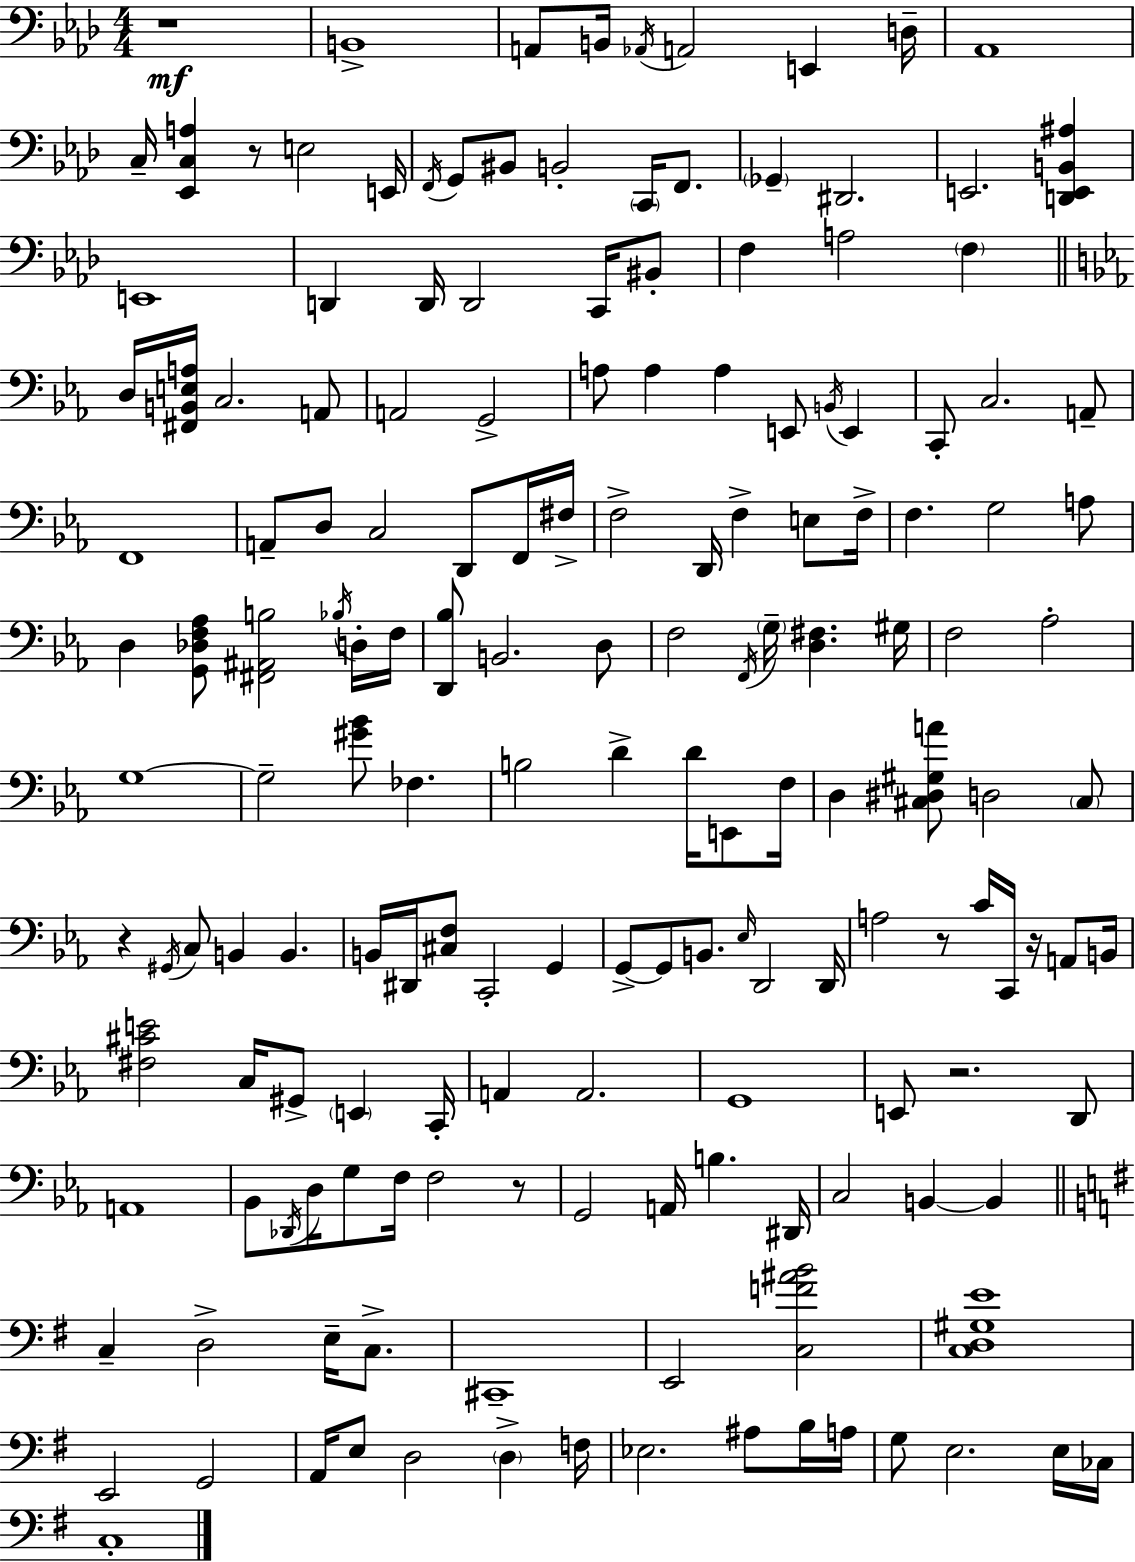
R/w B2/w A2/e B2/s {Ab2/s} A2/h E2/q D3/s Ab2/w C3/s [Eb2,C3,A3]/q R/e E3/h E2/s {F2/s} G2/e B#2/e B2/h C2/s F2/e. Gb2/q D#2/h. E2/h. [D2,E2,B2,A#3]/q E2/w D2/q D2/s D2/h C2/s B#2/e F3/q A3/h F3/q D3/s [F#2,B2,E3,A3]/s C3/h. A2/e A2/h G2/h A3/e A3/q A3/q E2/e {B2/s} E2/q C2/e C3/h. A2/e F2/w A2/e D3/e C3/h D2/e F2/s F#3/s F3/h D2/s F3/q E3/e F3/s F3/q. G3/h A3/e D3/q [G2,Db3,F3,Ab3]/e [F#2,A#2,B3]/h {Bb3/s} D3/s F3/s [D2,Bb3]/e B2/h. D3/e F3/h {F2/s} G3/s [D3,F#3]/q. G#3/s F3/h Ab3/h G3/w G3/h [G#4,Bb4]/e Fb3/q. B3/h D4/q D4/s E2/e F3/s D3/q [C#3,D#3,G#3,A4]/e D3/h C#3/e R/q {G#2/s} C3/e B2/q B2/q. B2/s D#2/s [C#3,F3]/e C2/h G2/q G2/e G2/e B2/e. {Eb3/s} D2/h D2/s A3/h R/e C4/s C2/s R/s A2/e B2/s [F#3,C#4,E4]/h C3/s G#2/e E2/q C2/s A2/q A2/h. G2/w E2/e R/h. D2/e A2/w Bb2/e {Db2/s} D3/s G3/e F3/s F3/h R/e G2/h A2/s B3/q. D#2/s C3/h B2/q B2/q C3/q D3/h E3/s C3/e. C#2/w E2/h [C3,F4,A#4,B4]/h [C3,D3,G#3,E4]/w E2/h G2/h A2/s E3/e D3/h D3/q F3/s Eb3/h. A#3/e B3/s A3/s G3/e E3/h. E3/s Cb3/s C3/w